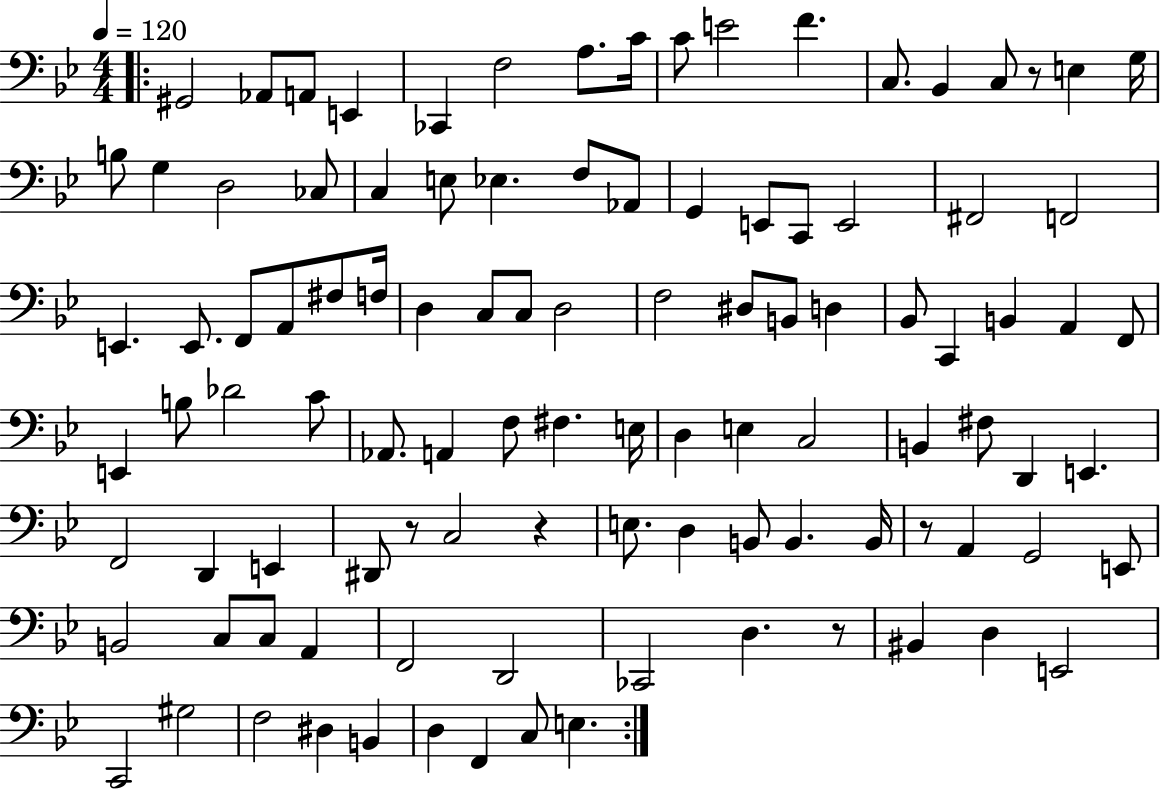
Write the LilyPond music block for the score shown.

{
  \clef bass
  \numericTimeSignature
  \time 4/4
  \key bes \major
  \tempo 4 = 120
  \repeat volta 2 { \bar ".|:" gis,2 aes,8 a,8 e,4 | ces,4 f2 a8. c'16 | c'8 e'2 f'4. | c8. bes,4 c8 r8 e4 g16 | \break b8 g4 d2 ces8 | c4 e8 ees4. f8 aes,8 | g,4 e,8 c,8 e,2 | fis,2 f,2 | \break e,4. e,8. f,8 a,8 fis8 f16 | d4 c8 c8 d2 | f2 dis8 b,8 d4 | bes,8 c,4 b,4 a,4 f,8 | \break e,4 b8 des'2 c'8 | aes,8. a,4 f8 fis4. e16 | d4 e4 c2 | b,4 fis8 d,4 e,4. | \break f,2 d,4 e,4 | dis,8 r8 c2 r4 | e8. d4 b,8 b,4. b,16 | r8 a,4 g,2 e,8 | \break b,2 c8 c8 a,4 | f,2 d,2 | ces,2 d4. r8 | bis,4 d4 e,2 | \break c,2 gis2 | f2 dis4 b,4 | d4 f,4 c8 e4. | }
}